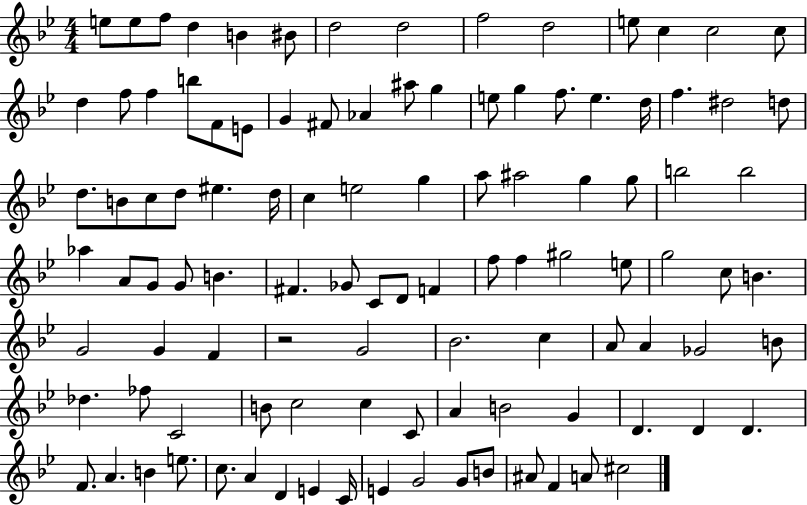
{
  \clef treble
  \numericTimeSignature
  \time 4/4
  \key bes \major
  e''8 e''8 f''8 d''4 b'4 bis'8 | d''2 d''2 | f''2 d''2 | e''8 c''4 c''2 c''8 | \break d''4 f''8 f''4 b''8 f'8 e'8 | g'4 fis'8 aes'4 ais''8 g''4 | e''8 g''4 f''8. e''4. d''16 | f''4. dis''2 d''8 | \break d''8. b'8 c''8 d''8 eis''4. d''16 | c''4 e''2 g''4 | a''8 ais''2 g''4 g''8 | b''2 b''2 | \break aes''4 a'8 g'8 g'8 b'4. | fis'4. ges'8 c'8 d'8 f'4 | f''8 f''4 gis''2 e''8 | g''2 c''8 b'4. | \break g'2 g'4 f'4 | r2 g'2 | bes'2. c''4 | a'8 a'4 ges'2 b'8 | \break des''4. fes''8 c'2 | b'8 c''2 c''4 c'8 | a'4 b'2 g'4 | d'4. d'4 d'4. | \break f'8. a'4. b'4 e''8. | c''8. a'4 d'4 e'4 c'16 | e'4 g'2 g'8 b'8 | ais'8 f'4 a'8 cis''2 | \break \bar "|."
}